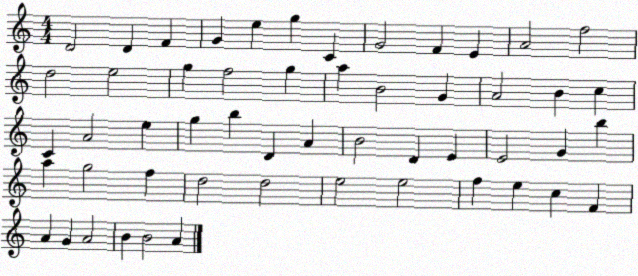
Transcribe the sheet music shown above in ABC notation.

X:1
T:
M:4/4
L:1/8
K:C
D4 D2 F2 | G2 e2 g2 C2 | G4 F2 E2 | A4 f4 |
d4 e4 | g2 f4 g2 | a2 B4 G2 | A4 B2 c2 |
C2 A4 e2 | g2 b2 D2 A2 | B4 D2 E2 | E4 G2 b2 |
a2 g4 f2 | d4 d4 | e4 e4 | f2 e2 c2 F2 |
A2 G2 A4 | B2 B4 A2 |]